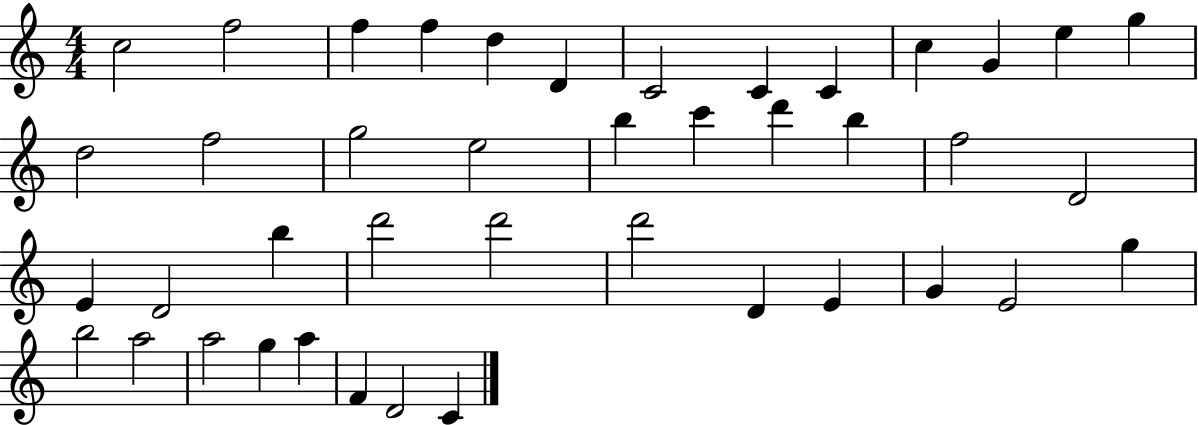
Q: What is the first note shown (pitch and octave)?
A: C5